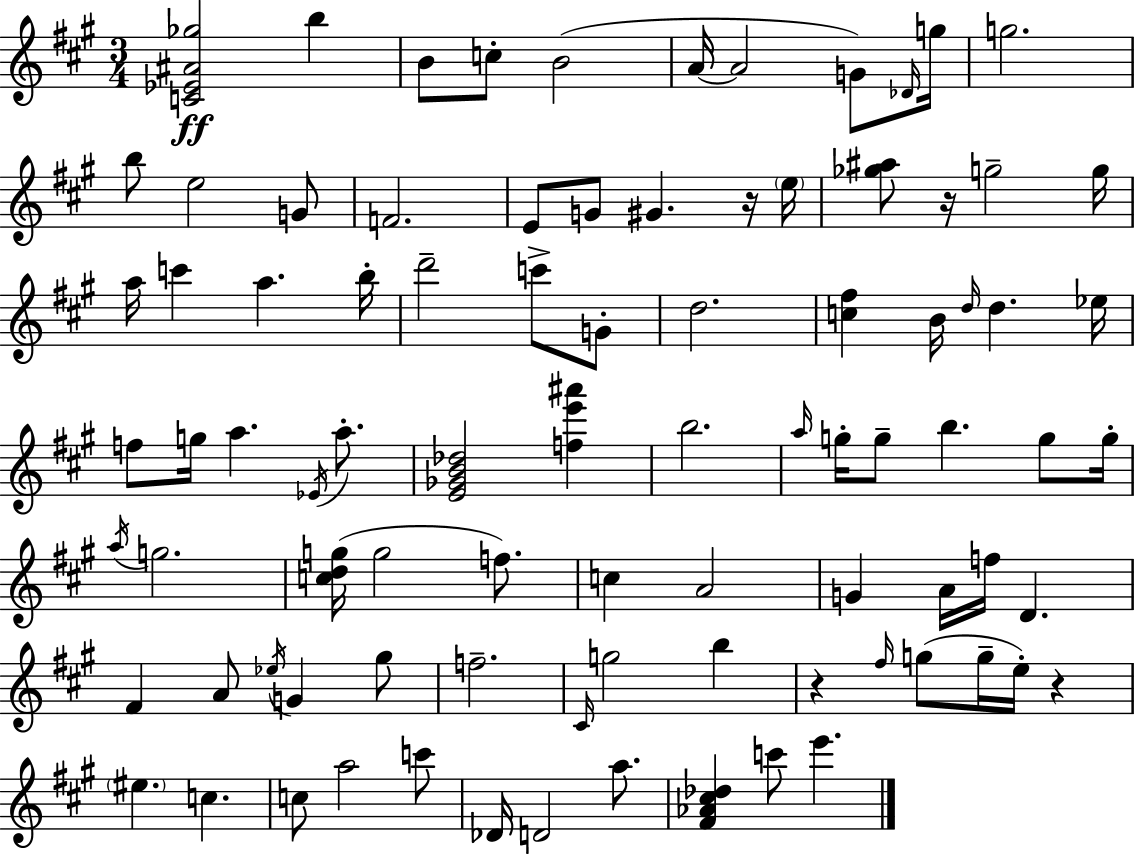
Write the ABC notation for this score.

X:1
T:
M:3/4
L:1/8
K:A
!ff![=C_E^A_g]4 b2 | B .=c (B4 | A/2- A4 =G) {_D/2} =g/2 | =g6 |
b e4 =G | =F6 | E =G ^G3 z/2 e/2 | [_g^a] z/2 !tenuto!=g4 =g/2 |
a/2 =c'2 a3 .b/2 | !tenuto!d'4 !accent!=c' .=G | d6 | [=cf]2 B/2 {d/2} d3 _e/2 |
=f =g/2 a3 {/_E/2} .a3/2 | [E_GB_d]4 [=fe'^a']2 | b6 | {a/2} .=g/2 !tenuto!=g b3 =g .=g/2 |
{/a/2} =g6 | ([=cd=g]/2 =g4 =f3/2) | =c2 A4 | =G2 A/2 =f/2 D3 |
F2 A {/_e/2} =G2 ^g | !tenuto!=f6 | {C/2} =g4 b2 | z2 {f/2} (=g !tenuto!=g/2 .e/2) z2 |
^e3 =c3 | =c a4 =c' | _D/2 =D4 a3/2 | [F_Ac_d]2 =c' e'3 |]